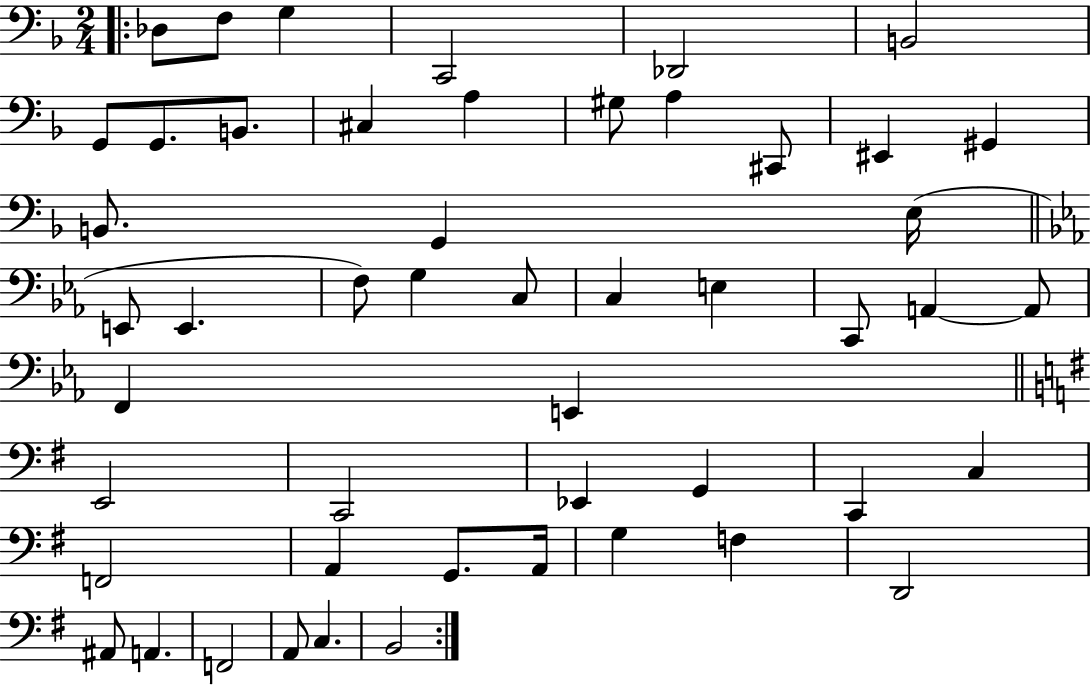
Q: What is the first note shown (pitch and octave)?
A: Db3